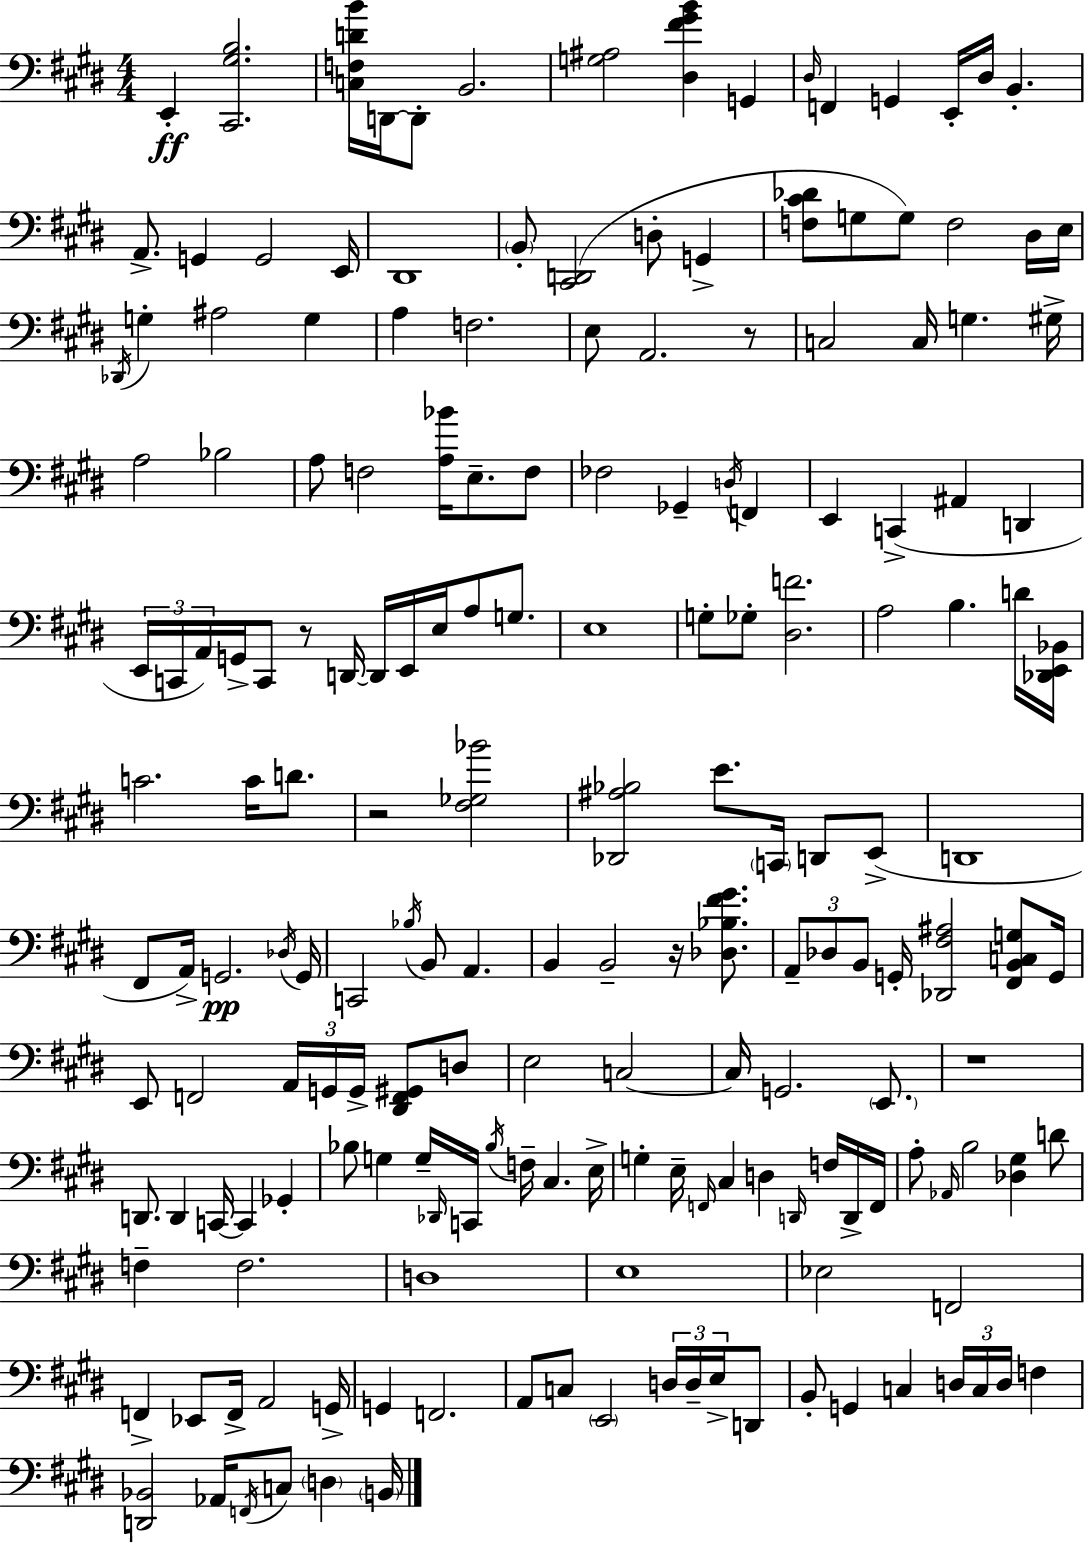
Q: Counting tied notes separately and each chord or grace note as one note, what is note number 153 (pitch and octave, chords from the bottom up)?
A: Eb2